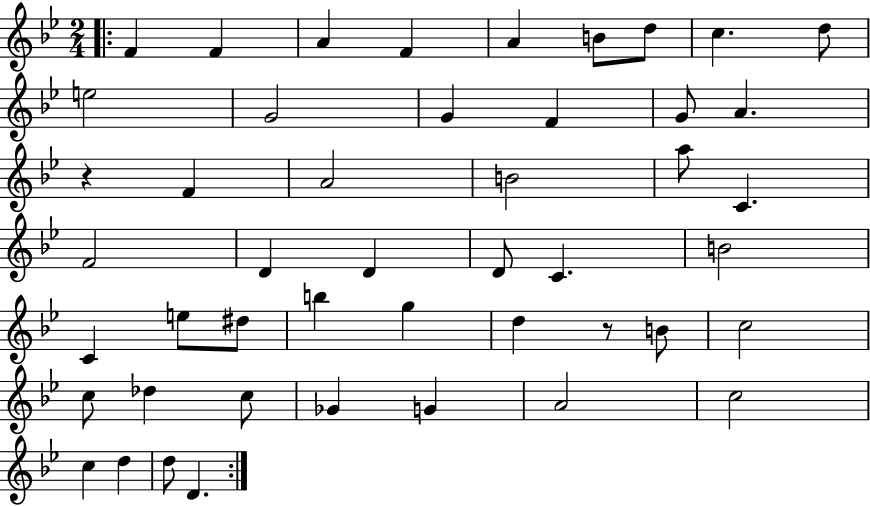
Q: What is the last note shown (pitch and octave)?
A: D4